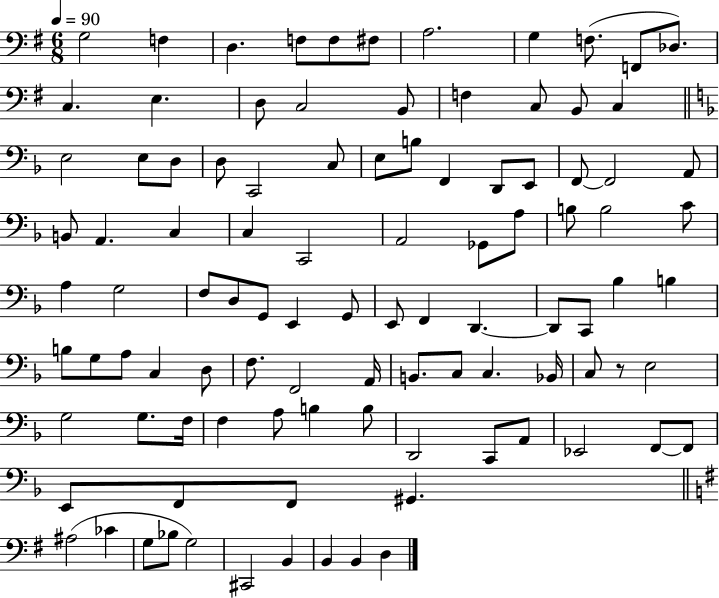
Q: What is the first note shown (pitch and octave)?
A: G3